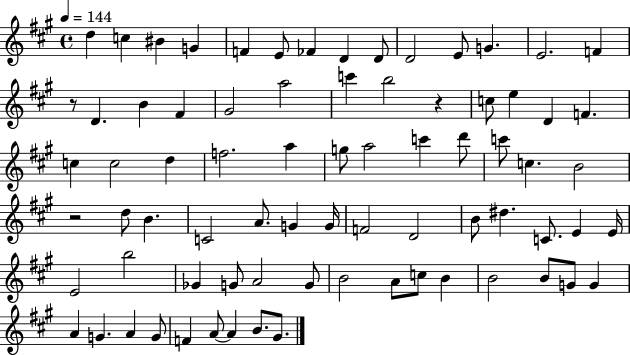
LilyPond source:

{
  \clef treble
  \time 4/4
  \defaultTimeSignature
  \key a \major
  \tempo 4 = 144
  d''4 c''4 bis'4 g'4 | f'4 e'8 fes'4 d'4 d'8 | d'2 e'8 g'4. | e'2. f'4 | \break r8 d'4. b'4 fis'4 | gis'2 a''2 | c'''4 b''2 r4 | c''8 e''4 d'4 f'4. | \break c''4 c''2 d''4 | f''2. a''4 | g''8 a''2 c'''4 d'''8 | c'''8 c''4. b'2 | \break r2 d''8 b'4. | c'2 a'8. g'4 g'16 | f'2 d'2 | b'8 dis''4. c'8. e'4 e'16 | \break e'2 b''2 | ges'4 g'8 a'2 g'8 | b'2 a'8 c''8 b'4 | b'2 b'8 g'8 g'4 | \break a'4 g'4. a'4 g'8 | f'4 a'8~ a'4 b'8. gis'8. | \bar "|."
}